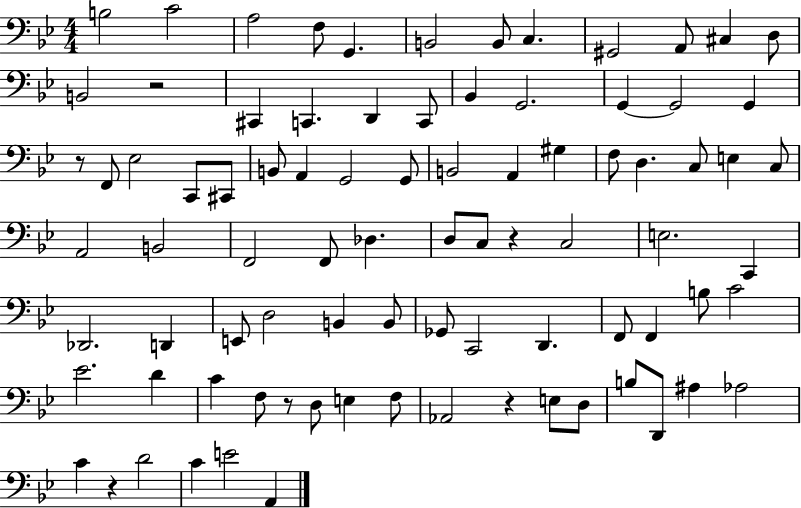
{
  \clef bass
  \numericTimeSignature
  \time 4/4
  \key bes \major
  b2 c'2 | a2 f8 g,4. | b,2 b,8 c4. | gis,2 a,8 cis4 d8 | \break b,2 r2 | cis,4 c,4. d,4 c,8 | bes,4 g,2. | g,4~ g,2 g,4 | \break r8 f,8 ees2 c,8 cis,8 | b,8 a,4 g,2 g,8 | b,2 a,4 gis4 | f8 d4. c8 e4 c8 | \break a,2 b,2 | f,2 f,8 des4. | d8 c8 r4 c2 | e2. c,4 | \break des,2. d,4 | e,8 d2 b,4 b,8 | ges,8 c,2 d,4. | f,8 f,4 b8 c'2 | \break ees'2. d'4 | c'4 f8 r8 d8 e4 f8 | aes,2 r4 e8 d8 | b8 d,8 ais4 aes2 | \break c'4 r4 d'2 | c'4 e'2 a,4 | \bar "|."
}